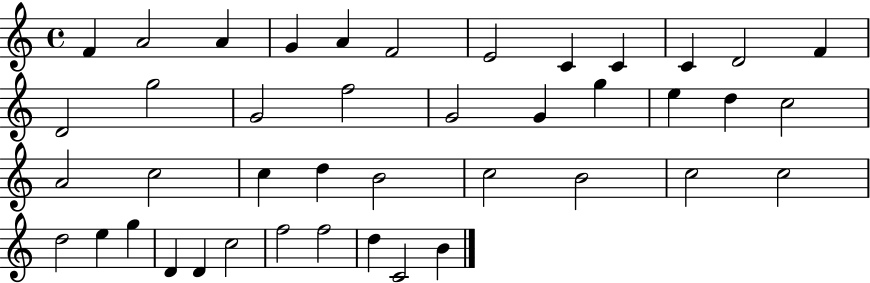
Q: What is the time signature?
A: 4/4